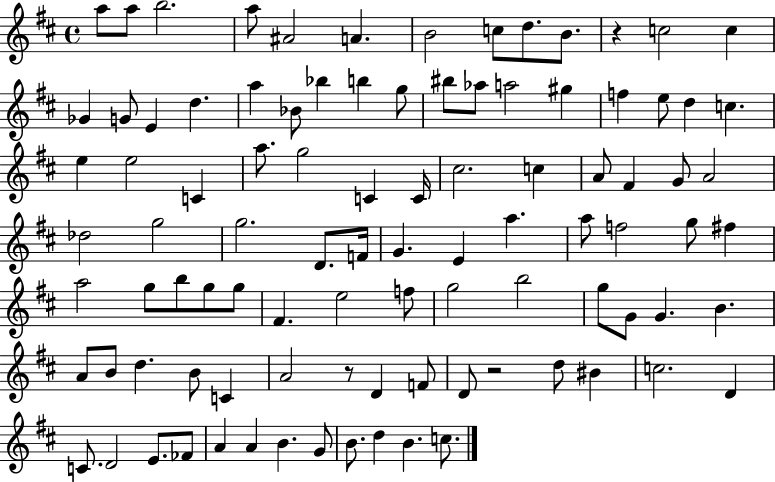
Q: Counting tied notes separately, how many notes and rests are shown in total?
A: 96